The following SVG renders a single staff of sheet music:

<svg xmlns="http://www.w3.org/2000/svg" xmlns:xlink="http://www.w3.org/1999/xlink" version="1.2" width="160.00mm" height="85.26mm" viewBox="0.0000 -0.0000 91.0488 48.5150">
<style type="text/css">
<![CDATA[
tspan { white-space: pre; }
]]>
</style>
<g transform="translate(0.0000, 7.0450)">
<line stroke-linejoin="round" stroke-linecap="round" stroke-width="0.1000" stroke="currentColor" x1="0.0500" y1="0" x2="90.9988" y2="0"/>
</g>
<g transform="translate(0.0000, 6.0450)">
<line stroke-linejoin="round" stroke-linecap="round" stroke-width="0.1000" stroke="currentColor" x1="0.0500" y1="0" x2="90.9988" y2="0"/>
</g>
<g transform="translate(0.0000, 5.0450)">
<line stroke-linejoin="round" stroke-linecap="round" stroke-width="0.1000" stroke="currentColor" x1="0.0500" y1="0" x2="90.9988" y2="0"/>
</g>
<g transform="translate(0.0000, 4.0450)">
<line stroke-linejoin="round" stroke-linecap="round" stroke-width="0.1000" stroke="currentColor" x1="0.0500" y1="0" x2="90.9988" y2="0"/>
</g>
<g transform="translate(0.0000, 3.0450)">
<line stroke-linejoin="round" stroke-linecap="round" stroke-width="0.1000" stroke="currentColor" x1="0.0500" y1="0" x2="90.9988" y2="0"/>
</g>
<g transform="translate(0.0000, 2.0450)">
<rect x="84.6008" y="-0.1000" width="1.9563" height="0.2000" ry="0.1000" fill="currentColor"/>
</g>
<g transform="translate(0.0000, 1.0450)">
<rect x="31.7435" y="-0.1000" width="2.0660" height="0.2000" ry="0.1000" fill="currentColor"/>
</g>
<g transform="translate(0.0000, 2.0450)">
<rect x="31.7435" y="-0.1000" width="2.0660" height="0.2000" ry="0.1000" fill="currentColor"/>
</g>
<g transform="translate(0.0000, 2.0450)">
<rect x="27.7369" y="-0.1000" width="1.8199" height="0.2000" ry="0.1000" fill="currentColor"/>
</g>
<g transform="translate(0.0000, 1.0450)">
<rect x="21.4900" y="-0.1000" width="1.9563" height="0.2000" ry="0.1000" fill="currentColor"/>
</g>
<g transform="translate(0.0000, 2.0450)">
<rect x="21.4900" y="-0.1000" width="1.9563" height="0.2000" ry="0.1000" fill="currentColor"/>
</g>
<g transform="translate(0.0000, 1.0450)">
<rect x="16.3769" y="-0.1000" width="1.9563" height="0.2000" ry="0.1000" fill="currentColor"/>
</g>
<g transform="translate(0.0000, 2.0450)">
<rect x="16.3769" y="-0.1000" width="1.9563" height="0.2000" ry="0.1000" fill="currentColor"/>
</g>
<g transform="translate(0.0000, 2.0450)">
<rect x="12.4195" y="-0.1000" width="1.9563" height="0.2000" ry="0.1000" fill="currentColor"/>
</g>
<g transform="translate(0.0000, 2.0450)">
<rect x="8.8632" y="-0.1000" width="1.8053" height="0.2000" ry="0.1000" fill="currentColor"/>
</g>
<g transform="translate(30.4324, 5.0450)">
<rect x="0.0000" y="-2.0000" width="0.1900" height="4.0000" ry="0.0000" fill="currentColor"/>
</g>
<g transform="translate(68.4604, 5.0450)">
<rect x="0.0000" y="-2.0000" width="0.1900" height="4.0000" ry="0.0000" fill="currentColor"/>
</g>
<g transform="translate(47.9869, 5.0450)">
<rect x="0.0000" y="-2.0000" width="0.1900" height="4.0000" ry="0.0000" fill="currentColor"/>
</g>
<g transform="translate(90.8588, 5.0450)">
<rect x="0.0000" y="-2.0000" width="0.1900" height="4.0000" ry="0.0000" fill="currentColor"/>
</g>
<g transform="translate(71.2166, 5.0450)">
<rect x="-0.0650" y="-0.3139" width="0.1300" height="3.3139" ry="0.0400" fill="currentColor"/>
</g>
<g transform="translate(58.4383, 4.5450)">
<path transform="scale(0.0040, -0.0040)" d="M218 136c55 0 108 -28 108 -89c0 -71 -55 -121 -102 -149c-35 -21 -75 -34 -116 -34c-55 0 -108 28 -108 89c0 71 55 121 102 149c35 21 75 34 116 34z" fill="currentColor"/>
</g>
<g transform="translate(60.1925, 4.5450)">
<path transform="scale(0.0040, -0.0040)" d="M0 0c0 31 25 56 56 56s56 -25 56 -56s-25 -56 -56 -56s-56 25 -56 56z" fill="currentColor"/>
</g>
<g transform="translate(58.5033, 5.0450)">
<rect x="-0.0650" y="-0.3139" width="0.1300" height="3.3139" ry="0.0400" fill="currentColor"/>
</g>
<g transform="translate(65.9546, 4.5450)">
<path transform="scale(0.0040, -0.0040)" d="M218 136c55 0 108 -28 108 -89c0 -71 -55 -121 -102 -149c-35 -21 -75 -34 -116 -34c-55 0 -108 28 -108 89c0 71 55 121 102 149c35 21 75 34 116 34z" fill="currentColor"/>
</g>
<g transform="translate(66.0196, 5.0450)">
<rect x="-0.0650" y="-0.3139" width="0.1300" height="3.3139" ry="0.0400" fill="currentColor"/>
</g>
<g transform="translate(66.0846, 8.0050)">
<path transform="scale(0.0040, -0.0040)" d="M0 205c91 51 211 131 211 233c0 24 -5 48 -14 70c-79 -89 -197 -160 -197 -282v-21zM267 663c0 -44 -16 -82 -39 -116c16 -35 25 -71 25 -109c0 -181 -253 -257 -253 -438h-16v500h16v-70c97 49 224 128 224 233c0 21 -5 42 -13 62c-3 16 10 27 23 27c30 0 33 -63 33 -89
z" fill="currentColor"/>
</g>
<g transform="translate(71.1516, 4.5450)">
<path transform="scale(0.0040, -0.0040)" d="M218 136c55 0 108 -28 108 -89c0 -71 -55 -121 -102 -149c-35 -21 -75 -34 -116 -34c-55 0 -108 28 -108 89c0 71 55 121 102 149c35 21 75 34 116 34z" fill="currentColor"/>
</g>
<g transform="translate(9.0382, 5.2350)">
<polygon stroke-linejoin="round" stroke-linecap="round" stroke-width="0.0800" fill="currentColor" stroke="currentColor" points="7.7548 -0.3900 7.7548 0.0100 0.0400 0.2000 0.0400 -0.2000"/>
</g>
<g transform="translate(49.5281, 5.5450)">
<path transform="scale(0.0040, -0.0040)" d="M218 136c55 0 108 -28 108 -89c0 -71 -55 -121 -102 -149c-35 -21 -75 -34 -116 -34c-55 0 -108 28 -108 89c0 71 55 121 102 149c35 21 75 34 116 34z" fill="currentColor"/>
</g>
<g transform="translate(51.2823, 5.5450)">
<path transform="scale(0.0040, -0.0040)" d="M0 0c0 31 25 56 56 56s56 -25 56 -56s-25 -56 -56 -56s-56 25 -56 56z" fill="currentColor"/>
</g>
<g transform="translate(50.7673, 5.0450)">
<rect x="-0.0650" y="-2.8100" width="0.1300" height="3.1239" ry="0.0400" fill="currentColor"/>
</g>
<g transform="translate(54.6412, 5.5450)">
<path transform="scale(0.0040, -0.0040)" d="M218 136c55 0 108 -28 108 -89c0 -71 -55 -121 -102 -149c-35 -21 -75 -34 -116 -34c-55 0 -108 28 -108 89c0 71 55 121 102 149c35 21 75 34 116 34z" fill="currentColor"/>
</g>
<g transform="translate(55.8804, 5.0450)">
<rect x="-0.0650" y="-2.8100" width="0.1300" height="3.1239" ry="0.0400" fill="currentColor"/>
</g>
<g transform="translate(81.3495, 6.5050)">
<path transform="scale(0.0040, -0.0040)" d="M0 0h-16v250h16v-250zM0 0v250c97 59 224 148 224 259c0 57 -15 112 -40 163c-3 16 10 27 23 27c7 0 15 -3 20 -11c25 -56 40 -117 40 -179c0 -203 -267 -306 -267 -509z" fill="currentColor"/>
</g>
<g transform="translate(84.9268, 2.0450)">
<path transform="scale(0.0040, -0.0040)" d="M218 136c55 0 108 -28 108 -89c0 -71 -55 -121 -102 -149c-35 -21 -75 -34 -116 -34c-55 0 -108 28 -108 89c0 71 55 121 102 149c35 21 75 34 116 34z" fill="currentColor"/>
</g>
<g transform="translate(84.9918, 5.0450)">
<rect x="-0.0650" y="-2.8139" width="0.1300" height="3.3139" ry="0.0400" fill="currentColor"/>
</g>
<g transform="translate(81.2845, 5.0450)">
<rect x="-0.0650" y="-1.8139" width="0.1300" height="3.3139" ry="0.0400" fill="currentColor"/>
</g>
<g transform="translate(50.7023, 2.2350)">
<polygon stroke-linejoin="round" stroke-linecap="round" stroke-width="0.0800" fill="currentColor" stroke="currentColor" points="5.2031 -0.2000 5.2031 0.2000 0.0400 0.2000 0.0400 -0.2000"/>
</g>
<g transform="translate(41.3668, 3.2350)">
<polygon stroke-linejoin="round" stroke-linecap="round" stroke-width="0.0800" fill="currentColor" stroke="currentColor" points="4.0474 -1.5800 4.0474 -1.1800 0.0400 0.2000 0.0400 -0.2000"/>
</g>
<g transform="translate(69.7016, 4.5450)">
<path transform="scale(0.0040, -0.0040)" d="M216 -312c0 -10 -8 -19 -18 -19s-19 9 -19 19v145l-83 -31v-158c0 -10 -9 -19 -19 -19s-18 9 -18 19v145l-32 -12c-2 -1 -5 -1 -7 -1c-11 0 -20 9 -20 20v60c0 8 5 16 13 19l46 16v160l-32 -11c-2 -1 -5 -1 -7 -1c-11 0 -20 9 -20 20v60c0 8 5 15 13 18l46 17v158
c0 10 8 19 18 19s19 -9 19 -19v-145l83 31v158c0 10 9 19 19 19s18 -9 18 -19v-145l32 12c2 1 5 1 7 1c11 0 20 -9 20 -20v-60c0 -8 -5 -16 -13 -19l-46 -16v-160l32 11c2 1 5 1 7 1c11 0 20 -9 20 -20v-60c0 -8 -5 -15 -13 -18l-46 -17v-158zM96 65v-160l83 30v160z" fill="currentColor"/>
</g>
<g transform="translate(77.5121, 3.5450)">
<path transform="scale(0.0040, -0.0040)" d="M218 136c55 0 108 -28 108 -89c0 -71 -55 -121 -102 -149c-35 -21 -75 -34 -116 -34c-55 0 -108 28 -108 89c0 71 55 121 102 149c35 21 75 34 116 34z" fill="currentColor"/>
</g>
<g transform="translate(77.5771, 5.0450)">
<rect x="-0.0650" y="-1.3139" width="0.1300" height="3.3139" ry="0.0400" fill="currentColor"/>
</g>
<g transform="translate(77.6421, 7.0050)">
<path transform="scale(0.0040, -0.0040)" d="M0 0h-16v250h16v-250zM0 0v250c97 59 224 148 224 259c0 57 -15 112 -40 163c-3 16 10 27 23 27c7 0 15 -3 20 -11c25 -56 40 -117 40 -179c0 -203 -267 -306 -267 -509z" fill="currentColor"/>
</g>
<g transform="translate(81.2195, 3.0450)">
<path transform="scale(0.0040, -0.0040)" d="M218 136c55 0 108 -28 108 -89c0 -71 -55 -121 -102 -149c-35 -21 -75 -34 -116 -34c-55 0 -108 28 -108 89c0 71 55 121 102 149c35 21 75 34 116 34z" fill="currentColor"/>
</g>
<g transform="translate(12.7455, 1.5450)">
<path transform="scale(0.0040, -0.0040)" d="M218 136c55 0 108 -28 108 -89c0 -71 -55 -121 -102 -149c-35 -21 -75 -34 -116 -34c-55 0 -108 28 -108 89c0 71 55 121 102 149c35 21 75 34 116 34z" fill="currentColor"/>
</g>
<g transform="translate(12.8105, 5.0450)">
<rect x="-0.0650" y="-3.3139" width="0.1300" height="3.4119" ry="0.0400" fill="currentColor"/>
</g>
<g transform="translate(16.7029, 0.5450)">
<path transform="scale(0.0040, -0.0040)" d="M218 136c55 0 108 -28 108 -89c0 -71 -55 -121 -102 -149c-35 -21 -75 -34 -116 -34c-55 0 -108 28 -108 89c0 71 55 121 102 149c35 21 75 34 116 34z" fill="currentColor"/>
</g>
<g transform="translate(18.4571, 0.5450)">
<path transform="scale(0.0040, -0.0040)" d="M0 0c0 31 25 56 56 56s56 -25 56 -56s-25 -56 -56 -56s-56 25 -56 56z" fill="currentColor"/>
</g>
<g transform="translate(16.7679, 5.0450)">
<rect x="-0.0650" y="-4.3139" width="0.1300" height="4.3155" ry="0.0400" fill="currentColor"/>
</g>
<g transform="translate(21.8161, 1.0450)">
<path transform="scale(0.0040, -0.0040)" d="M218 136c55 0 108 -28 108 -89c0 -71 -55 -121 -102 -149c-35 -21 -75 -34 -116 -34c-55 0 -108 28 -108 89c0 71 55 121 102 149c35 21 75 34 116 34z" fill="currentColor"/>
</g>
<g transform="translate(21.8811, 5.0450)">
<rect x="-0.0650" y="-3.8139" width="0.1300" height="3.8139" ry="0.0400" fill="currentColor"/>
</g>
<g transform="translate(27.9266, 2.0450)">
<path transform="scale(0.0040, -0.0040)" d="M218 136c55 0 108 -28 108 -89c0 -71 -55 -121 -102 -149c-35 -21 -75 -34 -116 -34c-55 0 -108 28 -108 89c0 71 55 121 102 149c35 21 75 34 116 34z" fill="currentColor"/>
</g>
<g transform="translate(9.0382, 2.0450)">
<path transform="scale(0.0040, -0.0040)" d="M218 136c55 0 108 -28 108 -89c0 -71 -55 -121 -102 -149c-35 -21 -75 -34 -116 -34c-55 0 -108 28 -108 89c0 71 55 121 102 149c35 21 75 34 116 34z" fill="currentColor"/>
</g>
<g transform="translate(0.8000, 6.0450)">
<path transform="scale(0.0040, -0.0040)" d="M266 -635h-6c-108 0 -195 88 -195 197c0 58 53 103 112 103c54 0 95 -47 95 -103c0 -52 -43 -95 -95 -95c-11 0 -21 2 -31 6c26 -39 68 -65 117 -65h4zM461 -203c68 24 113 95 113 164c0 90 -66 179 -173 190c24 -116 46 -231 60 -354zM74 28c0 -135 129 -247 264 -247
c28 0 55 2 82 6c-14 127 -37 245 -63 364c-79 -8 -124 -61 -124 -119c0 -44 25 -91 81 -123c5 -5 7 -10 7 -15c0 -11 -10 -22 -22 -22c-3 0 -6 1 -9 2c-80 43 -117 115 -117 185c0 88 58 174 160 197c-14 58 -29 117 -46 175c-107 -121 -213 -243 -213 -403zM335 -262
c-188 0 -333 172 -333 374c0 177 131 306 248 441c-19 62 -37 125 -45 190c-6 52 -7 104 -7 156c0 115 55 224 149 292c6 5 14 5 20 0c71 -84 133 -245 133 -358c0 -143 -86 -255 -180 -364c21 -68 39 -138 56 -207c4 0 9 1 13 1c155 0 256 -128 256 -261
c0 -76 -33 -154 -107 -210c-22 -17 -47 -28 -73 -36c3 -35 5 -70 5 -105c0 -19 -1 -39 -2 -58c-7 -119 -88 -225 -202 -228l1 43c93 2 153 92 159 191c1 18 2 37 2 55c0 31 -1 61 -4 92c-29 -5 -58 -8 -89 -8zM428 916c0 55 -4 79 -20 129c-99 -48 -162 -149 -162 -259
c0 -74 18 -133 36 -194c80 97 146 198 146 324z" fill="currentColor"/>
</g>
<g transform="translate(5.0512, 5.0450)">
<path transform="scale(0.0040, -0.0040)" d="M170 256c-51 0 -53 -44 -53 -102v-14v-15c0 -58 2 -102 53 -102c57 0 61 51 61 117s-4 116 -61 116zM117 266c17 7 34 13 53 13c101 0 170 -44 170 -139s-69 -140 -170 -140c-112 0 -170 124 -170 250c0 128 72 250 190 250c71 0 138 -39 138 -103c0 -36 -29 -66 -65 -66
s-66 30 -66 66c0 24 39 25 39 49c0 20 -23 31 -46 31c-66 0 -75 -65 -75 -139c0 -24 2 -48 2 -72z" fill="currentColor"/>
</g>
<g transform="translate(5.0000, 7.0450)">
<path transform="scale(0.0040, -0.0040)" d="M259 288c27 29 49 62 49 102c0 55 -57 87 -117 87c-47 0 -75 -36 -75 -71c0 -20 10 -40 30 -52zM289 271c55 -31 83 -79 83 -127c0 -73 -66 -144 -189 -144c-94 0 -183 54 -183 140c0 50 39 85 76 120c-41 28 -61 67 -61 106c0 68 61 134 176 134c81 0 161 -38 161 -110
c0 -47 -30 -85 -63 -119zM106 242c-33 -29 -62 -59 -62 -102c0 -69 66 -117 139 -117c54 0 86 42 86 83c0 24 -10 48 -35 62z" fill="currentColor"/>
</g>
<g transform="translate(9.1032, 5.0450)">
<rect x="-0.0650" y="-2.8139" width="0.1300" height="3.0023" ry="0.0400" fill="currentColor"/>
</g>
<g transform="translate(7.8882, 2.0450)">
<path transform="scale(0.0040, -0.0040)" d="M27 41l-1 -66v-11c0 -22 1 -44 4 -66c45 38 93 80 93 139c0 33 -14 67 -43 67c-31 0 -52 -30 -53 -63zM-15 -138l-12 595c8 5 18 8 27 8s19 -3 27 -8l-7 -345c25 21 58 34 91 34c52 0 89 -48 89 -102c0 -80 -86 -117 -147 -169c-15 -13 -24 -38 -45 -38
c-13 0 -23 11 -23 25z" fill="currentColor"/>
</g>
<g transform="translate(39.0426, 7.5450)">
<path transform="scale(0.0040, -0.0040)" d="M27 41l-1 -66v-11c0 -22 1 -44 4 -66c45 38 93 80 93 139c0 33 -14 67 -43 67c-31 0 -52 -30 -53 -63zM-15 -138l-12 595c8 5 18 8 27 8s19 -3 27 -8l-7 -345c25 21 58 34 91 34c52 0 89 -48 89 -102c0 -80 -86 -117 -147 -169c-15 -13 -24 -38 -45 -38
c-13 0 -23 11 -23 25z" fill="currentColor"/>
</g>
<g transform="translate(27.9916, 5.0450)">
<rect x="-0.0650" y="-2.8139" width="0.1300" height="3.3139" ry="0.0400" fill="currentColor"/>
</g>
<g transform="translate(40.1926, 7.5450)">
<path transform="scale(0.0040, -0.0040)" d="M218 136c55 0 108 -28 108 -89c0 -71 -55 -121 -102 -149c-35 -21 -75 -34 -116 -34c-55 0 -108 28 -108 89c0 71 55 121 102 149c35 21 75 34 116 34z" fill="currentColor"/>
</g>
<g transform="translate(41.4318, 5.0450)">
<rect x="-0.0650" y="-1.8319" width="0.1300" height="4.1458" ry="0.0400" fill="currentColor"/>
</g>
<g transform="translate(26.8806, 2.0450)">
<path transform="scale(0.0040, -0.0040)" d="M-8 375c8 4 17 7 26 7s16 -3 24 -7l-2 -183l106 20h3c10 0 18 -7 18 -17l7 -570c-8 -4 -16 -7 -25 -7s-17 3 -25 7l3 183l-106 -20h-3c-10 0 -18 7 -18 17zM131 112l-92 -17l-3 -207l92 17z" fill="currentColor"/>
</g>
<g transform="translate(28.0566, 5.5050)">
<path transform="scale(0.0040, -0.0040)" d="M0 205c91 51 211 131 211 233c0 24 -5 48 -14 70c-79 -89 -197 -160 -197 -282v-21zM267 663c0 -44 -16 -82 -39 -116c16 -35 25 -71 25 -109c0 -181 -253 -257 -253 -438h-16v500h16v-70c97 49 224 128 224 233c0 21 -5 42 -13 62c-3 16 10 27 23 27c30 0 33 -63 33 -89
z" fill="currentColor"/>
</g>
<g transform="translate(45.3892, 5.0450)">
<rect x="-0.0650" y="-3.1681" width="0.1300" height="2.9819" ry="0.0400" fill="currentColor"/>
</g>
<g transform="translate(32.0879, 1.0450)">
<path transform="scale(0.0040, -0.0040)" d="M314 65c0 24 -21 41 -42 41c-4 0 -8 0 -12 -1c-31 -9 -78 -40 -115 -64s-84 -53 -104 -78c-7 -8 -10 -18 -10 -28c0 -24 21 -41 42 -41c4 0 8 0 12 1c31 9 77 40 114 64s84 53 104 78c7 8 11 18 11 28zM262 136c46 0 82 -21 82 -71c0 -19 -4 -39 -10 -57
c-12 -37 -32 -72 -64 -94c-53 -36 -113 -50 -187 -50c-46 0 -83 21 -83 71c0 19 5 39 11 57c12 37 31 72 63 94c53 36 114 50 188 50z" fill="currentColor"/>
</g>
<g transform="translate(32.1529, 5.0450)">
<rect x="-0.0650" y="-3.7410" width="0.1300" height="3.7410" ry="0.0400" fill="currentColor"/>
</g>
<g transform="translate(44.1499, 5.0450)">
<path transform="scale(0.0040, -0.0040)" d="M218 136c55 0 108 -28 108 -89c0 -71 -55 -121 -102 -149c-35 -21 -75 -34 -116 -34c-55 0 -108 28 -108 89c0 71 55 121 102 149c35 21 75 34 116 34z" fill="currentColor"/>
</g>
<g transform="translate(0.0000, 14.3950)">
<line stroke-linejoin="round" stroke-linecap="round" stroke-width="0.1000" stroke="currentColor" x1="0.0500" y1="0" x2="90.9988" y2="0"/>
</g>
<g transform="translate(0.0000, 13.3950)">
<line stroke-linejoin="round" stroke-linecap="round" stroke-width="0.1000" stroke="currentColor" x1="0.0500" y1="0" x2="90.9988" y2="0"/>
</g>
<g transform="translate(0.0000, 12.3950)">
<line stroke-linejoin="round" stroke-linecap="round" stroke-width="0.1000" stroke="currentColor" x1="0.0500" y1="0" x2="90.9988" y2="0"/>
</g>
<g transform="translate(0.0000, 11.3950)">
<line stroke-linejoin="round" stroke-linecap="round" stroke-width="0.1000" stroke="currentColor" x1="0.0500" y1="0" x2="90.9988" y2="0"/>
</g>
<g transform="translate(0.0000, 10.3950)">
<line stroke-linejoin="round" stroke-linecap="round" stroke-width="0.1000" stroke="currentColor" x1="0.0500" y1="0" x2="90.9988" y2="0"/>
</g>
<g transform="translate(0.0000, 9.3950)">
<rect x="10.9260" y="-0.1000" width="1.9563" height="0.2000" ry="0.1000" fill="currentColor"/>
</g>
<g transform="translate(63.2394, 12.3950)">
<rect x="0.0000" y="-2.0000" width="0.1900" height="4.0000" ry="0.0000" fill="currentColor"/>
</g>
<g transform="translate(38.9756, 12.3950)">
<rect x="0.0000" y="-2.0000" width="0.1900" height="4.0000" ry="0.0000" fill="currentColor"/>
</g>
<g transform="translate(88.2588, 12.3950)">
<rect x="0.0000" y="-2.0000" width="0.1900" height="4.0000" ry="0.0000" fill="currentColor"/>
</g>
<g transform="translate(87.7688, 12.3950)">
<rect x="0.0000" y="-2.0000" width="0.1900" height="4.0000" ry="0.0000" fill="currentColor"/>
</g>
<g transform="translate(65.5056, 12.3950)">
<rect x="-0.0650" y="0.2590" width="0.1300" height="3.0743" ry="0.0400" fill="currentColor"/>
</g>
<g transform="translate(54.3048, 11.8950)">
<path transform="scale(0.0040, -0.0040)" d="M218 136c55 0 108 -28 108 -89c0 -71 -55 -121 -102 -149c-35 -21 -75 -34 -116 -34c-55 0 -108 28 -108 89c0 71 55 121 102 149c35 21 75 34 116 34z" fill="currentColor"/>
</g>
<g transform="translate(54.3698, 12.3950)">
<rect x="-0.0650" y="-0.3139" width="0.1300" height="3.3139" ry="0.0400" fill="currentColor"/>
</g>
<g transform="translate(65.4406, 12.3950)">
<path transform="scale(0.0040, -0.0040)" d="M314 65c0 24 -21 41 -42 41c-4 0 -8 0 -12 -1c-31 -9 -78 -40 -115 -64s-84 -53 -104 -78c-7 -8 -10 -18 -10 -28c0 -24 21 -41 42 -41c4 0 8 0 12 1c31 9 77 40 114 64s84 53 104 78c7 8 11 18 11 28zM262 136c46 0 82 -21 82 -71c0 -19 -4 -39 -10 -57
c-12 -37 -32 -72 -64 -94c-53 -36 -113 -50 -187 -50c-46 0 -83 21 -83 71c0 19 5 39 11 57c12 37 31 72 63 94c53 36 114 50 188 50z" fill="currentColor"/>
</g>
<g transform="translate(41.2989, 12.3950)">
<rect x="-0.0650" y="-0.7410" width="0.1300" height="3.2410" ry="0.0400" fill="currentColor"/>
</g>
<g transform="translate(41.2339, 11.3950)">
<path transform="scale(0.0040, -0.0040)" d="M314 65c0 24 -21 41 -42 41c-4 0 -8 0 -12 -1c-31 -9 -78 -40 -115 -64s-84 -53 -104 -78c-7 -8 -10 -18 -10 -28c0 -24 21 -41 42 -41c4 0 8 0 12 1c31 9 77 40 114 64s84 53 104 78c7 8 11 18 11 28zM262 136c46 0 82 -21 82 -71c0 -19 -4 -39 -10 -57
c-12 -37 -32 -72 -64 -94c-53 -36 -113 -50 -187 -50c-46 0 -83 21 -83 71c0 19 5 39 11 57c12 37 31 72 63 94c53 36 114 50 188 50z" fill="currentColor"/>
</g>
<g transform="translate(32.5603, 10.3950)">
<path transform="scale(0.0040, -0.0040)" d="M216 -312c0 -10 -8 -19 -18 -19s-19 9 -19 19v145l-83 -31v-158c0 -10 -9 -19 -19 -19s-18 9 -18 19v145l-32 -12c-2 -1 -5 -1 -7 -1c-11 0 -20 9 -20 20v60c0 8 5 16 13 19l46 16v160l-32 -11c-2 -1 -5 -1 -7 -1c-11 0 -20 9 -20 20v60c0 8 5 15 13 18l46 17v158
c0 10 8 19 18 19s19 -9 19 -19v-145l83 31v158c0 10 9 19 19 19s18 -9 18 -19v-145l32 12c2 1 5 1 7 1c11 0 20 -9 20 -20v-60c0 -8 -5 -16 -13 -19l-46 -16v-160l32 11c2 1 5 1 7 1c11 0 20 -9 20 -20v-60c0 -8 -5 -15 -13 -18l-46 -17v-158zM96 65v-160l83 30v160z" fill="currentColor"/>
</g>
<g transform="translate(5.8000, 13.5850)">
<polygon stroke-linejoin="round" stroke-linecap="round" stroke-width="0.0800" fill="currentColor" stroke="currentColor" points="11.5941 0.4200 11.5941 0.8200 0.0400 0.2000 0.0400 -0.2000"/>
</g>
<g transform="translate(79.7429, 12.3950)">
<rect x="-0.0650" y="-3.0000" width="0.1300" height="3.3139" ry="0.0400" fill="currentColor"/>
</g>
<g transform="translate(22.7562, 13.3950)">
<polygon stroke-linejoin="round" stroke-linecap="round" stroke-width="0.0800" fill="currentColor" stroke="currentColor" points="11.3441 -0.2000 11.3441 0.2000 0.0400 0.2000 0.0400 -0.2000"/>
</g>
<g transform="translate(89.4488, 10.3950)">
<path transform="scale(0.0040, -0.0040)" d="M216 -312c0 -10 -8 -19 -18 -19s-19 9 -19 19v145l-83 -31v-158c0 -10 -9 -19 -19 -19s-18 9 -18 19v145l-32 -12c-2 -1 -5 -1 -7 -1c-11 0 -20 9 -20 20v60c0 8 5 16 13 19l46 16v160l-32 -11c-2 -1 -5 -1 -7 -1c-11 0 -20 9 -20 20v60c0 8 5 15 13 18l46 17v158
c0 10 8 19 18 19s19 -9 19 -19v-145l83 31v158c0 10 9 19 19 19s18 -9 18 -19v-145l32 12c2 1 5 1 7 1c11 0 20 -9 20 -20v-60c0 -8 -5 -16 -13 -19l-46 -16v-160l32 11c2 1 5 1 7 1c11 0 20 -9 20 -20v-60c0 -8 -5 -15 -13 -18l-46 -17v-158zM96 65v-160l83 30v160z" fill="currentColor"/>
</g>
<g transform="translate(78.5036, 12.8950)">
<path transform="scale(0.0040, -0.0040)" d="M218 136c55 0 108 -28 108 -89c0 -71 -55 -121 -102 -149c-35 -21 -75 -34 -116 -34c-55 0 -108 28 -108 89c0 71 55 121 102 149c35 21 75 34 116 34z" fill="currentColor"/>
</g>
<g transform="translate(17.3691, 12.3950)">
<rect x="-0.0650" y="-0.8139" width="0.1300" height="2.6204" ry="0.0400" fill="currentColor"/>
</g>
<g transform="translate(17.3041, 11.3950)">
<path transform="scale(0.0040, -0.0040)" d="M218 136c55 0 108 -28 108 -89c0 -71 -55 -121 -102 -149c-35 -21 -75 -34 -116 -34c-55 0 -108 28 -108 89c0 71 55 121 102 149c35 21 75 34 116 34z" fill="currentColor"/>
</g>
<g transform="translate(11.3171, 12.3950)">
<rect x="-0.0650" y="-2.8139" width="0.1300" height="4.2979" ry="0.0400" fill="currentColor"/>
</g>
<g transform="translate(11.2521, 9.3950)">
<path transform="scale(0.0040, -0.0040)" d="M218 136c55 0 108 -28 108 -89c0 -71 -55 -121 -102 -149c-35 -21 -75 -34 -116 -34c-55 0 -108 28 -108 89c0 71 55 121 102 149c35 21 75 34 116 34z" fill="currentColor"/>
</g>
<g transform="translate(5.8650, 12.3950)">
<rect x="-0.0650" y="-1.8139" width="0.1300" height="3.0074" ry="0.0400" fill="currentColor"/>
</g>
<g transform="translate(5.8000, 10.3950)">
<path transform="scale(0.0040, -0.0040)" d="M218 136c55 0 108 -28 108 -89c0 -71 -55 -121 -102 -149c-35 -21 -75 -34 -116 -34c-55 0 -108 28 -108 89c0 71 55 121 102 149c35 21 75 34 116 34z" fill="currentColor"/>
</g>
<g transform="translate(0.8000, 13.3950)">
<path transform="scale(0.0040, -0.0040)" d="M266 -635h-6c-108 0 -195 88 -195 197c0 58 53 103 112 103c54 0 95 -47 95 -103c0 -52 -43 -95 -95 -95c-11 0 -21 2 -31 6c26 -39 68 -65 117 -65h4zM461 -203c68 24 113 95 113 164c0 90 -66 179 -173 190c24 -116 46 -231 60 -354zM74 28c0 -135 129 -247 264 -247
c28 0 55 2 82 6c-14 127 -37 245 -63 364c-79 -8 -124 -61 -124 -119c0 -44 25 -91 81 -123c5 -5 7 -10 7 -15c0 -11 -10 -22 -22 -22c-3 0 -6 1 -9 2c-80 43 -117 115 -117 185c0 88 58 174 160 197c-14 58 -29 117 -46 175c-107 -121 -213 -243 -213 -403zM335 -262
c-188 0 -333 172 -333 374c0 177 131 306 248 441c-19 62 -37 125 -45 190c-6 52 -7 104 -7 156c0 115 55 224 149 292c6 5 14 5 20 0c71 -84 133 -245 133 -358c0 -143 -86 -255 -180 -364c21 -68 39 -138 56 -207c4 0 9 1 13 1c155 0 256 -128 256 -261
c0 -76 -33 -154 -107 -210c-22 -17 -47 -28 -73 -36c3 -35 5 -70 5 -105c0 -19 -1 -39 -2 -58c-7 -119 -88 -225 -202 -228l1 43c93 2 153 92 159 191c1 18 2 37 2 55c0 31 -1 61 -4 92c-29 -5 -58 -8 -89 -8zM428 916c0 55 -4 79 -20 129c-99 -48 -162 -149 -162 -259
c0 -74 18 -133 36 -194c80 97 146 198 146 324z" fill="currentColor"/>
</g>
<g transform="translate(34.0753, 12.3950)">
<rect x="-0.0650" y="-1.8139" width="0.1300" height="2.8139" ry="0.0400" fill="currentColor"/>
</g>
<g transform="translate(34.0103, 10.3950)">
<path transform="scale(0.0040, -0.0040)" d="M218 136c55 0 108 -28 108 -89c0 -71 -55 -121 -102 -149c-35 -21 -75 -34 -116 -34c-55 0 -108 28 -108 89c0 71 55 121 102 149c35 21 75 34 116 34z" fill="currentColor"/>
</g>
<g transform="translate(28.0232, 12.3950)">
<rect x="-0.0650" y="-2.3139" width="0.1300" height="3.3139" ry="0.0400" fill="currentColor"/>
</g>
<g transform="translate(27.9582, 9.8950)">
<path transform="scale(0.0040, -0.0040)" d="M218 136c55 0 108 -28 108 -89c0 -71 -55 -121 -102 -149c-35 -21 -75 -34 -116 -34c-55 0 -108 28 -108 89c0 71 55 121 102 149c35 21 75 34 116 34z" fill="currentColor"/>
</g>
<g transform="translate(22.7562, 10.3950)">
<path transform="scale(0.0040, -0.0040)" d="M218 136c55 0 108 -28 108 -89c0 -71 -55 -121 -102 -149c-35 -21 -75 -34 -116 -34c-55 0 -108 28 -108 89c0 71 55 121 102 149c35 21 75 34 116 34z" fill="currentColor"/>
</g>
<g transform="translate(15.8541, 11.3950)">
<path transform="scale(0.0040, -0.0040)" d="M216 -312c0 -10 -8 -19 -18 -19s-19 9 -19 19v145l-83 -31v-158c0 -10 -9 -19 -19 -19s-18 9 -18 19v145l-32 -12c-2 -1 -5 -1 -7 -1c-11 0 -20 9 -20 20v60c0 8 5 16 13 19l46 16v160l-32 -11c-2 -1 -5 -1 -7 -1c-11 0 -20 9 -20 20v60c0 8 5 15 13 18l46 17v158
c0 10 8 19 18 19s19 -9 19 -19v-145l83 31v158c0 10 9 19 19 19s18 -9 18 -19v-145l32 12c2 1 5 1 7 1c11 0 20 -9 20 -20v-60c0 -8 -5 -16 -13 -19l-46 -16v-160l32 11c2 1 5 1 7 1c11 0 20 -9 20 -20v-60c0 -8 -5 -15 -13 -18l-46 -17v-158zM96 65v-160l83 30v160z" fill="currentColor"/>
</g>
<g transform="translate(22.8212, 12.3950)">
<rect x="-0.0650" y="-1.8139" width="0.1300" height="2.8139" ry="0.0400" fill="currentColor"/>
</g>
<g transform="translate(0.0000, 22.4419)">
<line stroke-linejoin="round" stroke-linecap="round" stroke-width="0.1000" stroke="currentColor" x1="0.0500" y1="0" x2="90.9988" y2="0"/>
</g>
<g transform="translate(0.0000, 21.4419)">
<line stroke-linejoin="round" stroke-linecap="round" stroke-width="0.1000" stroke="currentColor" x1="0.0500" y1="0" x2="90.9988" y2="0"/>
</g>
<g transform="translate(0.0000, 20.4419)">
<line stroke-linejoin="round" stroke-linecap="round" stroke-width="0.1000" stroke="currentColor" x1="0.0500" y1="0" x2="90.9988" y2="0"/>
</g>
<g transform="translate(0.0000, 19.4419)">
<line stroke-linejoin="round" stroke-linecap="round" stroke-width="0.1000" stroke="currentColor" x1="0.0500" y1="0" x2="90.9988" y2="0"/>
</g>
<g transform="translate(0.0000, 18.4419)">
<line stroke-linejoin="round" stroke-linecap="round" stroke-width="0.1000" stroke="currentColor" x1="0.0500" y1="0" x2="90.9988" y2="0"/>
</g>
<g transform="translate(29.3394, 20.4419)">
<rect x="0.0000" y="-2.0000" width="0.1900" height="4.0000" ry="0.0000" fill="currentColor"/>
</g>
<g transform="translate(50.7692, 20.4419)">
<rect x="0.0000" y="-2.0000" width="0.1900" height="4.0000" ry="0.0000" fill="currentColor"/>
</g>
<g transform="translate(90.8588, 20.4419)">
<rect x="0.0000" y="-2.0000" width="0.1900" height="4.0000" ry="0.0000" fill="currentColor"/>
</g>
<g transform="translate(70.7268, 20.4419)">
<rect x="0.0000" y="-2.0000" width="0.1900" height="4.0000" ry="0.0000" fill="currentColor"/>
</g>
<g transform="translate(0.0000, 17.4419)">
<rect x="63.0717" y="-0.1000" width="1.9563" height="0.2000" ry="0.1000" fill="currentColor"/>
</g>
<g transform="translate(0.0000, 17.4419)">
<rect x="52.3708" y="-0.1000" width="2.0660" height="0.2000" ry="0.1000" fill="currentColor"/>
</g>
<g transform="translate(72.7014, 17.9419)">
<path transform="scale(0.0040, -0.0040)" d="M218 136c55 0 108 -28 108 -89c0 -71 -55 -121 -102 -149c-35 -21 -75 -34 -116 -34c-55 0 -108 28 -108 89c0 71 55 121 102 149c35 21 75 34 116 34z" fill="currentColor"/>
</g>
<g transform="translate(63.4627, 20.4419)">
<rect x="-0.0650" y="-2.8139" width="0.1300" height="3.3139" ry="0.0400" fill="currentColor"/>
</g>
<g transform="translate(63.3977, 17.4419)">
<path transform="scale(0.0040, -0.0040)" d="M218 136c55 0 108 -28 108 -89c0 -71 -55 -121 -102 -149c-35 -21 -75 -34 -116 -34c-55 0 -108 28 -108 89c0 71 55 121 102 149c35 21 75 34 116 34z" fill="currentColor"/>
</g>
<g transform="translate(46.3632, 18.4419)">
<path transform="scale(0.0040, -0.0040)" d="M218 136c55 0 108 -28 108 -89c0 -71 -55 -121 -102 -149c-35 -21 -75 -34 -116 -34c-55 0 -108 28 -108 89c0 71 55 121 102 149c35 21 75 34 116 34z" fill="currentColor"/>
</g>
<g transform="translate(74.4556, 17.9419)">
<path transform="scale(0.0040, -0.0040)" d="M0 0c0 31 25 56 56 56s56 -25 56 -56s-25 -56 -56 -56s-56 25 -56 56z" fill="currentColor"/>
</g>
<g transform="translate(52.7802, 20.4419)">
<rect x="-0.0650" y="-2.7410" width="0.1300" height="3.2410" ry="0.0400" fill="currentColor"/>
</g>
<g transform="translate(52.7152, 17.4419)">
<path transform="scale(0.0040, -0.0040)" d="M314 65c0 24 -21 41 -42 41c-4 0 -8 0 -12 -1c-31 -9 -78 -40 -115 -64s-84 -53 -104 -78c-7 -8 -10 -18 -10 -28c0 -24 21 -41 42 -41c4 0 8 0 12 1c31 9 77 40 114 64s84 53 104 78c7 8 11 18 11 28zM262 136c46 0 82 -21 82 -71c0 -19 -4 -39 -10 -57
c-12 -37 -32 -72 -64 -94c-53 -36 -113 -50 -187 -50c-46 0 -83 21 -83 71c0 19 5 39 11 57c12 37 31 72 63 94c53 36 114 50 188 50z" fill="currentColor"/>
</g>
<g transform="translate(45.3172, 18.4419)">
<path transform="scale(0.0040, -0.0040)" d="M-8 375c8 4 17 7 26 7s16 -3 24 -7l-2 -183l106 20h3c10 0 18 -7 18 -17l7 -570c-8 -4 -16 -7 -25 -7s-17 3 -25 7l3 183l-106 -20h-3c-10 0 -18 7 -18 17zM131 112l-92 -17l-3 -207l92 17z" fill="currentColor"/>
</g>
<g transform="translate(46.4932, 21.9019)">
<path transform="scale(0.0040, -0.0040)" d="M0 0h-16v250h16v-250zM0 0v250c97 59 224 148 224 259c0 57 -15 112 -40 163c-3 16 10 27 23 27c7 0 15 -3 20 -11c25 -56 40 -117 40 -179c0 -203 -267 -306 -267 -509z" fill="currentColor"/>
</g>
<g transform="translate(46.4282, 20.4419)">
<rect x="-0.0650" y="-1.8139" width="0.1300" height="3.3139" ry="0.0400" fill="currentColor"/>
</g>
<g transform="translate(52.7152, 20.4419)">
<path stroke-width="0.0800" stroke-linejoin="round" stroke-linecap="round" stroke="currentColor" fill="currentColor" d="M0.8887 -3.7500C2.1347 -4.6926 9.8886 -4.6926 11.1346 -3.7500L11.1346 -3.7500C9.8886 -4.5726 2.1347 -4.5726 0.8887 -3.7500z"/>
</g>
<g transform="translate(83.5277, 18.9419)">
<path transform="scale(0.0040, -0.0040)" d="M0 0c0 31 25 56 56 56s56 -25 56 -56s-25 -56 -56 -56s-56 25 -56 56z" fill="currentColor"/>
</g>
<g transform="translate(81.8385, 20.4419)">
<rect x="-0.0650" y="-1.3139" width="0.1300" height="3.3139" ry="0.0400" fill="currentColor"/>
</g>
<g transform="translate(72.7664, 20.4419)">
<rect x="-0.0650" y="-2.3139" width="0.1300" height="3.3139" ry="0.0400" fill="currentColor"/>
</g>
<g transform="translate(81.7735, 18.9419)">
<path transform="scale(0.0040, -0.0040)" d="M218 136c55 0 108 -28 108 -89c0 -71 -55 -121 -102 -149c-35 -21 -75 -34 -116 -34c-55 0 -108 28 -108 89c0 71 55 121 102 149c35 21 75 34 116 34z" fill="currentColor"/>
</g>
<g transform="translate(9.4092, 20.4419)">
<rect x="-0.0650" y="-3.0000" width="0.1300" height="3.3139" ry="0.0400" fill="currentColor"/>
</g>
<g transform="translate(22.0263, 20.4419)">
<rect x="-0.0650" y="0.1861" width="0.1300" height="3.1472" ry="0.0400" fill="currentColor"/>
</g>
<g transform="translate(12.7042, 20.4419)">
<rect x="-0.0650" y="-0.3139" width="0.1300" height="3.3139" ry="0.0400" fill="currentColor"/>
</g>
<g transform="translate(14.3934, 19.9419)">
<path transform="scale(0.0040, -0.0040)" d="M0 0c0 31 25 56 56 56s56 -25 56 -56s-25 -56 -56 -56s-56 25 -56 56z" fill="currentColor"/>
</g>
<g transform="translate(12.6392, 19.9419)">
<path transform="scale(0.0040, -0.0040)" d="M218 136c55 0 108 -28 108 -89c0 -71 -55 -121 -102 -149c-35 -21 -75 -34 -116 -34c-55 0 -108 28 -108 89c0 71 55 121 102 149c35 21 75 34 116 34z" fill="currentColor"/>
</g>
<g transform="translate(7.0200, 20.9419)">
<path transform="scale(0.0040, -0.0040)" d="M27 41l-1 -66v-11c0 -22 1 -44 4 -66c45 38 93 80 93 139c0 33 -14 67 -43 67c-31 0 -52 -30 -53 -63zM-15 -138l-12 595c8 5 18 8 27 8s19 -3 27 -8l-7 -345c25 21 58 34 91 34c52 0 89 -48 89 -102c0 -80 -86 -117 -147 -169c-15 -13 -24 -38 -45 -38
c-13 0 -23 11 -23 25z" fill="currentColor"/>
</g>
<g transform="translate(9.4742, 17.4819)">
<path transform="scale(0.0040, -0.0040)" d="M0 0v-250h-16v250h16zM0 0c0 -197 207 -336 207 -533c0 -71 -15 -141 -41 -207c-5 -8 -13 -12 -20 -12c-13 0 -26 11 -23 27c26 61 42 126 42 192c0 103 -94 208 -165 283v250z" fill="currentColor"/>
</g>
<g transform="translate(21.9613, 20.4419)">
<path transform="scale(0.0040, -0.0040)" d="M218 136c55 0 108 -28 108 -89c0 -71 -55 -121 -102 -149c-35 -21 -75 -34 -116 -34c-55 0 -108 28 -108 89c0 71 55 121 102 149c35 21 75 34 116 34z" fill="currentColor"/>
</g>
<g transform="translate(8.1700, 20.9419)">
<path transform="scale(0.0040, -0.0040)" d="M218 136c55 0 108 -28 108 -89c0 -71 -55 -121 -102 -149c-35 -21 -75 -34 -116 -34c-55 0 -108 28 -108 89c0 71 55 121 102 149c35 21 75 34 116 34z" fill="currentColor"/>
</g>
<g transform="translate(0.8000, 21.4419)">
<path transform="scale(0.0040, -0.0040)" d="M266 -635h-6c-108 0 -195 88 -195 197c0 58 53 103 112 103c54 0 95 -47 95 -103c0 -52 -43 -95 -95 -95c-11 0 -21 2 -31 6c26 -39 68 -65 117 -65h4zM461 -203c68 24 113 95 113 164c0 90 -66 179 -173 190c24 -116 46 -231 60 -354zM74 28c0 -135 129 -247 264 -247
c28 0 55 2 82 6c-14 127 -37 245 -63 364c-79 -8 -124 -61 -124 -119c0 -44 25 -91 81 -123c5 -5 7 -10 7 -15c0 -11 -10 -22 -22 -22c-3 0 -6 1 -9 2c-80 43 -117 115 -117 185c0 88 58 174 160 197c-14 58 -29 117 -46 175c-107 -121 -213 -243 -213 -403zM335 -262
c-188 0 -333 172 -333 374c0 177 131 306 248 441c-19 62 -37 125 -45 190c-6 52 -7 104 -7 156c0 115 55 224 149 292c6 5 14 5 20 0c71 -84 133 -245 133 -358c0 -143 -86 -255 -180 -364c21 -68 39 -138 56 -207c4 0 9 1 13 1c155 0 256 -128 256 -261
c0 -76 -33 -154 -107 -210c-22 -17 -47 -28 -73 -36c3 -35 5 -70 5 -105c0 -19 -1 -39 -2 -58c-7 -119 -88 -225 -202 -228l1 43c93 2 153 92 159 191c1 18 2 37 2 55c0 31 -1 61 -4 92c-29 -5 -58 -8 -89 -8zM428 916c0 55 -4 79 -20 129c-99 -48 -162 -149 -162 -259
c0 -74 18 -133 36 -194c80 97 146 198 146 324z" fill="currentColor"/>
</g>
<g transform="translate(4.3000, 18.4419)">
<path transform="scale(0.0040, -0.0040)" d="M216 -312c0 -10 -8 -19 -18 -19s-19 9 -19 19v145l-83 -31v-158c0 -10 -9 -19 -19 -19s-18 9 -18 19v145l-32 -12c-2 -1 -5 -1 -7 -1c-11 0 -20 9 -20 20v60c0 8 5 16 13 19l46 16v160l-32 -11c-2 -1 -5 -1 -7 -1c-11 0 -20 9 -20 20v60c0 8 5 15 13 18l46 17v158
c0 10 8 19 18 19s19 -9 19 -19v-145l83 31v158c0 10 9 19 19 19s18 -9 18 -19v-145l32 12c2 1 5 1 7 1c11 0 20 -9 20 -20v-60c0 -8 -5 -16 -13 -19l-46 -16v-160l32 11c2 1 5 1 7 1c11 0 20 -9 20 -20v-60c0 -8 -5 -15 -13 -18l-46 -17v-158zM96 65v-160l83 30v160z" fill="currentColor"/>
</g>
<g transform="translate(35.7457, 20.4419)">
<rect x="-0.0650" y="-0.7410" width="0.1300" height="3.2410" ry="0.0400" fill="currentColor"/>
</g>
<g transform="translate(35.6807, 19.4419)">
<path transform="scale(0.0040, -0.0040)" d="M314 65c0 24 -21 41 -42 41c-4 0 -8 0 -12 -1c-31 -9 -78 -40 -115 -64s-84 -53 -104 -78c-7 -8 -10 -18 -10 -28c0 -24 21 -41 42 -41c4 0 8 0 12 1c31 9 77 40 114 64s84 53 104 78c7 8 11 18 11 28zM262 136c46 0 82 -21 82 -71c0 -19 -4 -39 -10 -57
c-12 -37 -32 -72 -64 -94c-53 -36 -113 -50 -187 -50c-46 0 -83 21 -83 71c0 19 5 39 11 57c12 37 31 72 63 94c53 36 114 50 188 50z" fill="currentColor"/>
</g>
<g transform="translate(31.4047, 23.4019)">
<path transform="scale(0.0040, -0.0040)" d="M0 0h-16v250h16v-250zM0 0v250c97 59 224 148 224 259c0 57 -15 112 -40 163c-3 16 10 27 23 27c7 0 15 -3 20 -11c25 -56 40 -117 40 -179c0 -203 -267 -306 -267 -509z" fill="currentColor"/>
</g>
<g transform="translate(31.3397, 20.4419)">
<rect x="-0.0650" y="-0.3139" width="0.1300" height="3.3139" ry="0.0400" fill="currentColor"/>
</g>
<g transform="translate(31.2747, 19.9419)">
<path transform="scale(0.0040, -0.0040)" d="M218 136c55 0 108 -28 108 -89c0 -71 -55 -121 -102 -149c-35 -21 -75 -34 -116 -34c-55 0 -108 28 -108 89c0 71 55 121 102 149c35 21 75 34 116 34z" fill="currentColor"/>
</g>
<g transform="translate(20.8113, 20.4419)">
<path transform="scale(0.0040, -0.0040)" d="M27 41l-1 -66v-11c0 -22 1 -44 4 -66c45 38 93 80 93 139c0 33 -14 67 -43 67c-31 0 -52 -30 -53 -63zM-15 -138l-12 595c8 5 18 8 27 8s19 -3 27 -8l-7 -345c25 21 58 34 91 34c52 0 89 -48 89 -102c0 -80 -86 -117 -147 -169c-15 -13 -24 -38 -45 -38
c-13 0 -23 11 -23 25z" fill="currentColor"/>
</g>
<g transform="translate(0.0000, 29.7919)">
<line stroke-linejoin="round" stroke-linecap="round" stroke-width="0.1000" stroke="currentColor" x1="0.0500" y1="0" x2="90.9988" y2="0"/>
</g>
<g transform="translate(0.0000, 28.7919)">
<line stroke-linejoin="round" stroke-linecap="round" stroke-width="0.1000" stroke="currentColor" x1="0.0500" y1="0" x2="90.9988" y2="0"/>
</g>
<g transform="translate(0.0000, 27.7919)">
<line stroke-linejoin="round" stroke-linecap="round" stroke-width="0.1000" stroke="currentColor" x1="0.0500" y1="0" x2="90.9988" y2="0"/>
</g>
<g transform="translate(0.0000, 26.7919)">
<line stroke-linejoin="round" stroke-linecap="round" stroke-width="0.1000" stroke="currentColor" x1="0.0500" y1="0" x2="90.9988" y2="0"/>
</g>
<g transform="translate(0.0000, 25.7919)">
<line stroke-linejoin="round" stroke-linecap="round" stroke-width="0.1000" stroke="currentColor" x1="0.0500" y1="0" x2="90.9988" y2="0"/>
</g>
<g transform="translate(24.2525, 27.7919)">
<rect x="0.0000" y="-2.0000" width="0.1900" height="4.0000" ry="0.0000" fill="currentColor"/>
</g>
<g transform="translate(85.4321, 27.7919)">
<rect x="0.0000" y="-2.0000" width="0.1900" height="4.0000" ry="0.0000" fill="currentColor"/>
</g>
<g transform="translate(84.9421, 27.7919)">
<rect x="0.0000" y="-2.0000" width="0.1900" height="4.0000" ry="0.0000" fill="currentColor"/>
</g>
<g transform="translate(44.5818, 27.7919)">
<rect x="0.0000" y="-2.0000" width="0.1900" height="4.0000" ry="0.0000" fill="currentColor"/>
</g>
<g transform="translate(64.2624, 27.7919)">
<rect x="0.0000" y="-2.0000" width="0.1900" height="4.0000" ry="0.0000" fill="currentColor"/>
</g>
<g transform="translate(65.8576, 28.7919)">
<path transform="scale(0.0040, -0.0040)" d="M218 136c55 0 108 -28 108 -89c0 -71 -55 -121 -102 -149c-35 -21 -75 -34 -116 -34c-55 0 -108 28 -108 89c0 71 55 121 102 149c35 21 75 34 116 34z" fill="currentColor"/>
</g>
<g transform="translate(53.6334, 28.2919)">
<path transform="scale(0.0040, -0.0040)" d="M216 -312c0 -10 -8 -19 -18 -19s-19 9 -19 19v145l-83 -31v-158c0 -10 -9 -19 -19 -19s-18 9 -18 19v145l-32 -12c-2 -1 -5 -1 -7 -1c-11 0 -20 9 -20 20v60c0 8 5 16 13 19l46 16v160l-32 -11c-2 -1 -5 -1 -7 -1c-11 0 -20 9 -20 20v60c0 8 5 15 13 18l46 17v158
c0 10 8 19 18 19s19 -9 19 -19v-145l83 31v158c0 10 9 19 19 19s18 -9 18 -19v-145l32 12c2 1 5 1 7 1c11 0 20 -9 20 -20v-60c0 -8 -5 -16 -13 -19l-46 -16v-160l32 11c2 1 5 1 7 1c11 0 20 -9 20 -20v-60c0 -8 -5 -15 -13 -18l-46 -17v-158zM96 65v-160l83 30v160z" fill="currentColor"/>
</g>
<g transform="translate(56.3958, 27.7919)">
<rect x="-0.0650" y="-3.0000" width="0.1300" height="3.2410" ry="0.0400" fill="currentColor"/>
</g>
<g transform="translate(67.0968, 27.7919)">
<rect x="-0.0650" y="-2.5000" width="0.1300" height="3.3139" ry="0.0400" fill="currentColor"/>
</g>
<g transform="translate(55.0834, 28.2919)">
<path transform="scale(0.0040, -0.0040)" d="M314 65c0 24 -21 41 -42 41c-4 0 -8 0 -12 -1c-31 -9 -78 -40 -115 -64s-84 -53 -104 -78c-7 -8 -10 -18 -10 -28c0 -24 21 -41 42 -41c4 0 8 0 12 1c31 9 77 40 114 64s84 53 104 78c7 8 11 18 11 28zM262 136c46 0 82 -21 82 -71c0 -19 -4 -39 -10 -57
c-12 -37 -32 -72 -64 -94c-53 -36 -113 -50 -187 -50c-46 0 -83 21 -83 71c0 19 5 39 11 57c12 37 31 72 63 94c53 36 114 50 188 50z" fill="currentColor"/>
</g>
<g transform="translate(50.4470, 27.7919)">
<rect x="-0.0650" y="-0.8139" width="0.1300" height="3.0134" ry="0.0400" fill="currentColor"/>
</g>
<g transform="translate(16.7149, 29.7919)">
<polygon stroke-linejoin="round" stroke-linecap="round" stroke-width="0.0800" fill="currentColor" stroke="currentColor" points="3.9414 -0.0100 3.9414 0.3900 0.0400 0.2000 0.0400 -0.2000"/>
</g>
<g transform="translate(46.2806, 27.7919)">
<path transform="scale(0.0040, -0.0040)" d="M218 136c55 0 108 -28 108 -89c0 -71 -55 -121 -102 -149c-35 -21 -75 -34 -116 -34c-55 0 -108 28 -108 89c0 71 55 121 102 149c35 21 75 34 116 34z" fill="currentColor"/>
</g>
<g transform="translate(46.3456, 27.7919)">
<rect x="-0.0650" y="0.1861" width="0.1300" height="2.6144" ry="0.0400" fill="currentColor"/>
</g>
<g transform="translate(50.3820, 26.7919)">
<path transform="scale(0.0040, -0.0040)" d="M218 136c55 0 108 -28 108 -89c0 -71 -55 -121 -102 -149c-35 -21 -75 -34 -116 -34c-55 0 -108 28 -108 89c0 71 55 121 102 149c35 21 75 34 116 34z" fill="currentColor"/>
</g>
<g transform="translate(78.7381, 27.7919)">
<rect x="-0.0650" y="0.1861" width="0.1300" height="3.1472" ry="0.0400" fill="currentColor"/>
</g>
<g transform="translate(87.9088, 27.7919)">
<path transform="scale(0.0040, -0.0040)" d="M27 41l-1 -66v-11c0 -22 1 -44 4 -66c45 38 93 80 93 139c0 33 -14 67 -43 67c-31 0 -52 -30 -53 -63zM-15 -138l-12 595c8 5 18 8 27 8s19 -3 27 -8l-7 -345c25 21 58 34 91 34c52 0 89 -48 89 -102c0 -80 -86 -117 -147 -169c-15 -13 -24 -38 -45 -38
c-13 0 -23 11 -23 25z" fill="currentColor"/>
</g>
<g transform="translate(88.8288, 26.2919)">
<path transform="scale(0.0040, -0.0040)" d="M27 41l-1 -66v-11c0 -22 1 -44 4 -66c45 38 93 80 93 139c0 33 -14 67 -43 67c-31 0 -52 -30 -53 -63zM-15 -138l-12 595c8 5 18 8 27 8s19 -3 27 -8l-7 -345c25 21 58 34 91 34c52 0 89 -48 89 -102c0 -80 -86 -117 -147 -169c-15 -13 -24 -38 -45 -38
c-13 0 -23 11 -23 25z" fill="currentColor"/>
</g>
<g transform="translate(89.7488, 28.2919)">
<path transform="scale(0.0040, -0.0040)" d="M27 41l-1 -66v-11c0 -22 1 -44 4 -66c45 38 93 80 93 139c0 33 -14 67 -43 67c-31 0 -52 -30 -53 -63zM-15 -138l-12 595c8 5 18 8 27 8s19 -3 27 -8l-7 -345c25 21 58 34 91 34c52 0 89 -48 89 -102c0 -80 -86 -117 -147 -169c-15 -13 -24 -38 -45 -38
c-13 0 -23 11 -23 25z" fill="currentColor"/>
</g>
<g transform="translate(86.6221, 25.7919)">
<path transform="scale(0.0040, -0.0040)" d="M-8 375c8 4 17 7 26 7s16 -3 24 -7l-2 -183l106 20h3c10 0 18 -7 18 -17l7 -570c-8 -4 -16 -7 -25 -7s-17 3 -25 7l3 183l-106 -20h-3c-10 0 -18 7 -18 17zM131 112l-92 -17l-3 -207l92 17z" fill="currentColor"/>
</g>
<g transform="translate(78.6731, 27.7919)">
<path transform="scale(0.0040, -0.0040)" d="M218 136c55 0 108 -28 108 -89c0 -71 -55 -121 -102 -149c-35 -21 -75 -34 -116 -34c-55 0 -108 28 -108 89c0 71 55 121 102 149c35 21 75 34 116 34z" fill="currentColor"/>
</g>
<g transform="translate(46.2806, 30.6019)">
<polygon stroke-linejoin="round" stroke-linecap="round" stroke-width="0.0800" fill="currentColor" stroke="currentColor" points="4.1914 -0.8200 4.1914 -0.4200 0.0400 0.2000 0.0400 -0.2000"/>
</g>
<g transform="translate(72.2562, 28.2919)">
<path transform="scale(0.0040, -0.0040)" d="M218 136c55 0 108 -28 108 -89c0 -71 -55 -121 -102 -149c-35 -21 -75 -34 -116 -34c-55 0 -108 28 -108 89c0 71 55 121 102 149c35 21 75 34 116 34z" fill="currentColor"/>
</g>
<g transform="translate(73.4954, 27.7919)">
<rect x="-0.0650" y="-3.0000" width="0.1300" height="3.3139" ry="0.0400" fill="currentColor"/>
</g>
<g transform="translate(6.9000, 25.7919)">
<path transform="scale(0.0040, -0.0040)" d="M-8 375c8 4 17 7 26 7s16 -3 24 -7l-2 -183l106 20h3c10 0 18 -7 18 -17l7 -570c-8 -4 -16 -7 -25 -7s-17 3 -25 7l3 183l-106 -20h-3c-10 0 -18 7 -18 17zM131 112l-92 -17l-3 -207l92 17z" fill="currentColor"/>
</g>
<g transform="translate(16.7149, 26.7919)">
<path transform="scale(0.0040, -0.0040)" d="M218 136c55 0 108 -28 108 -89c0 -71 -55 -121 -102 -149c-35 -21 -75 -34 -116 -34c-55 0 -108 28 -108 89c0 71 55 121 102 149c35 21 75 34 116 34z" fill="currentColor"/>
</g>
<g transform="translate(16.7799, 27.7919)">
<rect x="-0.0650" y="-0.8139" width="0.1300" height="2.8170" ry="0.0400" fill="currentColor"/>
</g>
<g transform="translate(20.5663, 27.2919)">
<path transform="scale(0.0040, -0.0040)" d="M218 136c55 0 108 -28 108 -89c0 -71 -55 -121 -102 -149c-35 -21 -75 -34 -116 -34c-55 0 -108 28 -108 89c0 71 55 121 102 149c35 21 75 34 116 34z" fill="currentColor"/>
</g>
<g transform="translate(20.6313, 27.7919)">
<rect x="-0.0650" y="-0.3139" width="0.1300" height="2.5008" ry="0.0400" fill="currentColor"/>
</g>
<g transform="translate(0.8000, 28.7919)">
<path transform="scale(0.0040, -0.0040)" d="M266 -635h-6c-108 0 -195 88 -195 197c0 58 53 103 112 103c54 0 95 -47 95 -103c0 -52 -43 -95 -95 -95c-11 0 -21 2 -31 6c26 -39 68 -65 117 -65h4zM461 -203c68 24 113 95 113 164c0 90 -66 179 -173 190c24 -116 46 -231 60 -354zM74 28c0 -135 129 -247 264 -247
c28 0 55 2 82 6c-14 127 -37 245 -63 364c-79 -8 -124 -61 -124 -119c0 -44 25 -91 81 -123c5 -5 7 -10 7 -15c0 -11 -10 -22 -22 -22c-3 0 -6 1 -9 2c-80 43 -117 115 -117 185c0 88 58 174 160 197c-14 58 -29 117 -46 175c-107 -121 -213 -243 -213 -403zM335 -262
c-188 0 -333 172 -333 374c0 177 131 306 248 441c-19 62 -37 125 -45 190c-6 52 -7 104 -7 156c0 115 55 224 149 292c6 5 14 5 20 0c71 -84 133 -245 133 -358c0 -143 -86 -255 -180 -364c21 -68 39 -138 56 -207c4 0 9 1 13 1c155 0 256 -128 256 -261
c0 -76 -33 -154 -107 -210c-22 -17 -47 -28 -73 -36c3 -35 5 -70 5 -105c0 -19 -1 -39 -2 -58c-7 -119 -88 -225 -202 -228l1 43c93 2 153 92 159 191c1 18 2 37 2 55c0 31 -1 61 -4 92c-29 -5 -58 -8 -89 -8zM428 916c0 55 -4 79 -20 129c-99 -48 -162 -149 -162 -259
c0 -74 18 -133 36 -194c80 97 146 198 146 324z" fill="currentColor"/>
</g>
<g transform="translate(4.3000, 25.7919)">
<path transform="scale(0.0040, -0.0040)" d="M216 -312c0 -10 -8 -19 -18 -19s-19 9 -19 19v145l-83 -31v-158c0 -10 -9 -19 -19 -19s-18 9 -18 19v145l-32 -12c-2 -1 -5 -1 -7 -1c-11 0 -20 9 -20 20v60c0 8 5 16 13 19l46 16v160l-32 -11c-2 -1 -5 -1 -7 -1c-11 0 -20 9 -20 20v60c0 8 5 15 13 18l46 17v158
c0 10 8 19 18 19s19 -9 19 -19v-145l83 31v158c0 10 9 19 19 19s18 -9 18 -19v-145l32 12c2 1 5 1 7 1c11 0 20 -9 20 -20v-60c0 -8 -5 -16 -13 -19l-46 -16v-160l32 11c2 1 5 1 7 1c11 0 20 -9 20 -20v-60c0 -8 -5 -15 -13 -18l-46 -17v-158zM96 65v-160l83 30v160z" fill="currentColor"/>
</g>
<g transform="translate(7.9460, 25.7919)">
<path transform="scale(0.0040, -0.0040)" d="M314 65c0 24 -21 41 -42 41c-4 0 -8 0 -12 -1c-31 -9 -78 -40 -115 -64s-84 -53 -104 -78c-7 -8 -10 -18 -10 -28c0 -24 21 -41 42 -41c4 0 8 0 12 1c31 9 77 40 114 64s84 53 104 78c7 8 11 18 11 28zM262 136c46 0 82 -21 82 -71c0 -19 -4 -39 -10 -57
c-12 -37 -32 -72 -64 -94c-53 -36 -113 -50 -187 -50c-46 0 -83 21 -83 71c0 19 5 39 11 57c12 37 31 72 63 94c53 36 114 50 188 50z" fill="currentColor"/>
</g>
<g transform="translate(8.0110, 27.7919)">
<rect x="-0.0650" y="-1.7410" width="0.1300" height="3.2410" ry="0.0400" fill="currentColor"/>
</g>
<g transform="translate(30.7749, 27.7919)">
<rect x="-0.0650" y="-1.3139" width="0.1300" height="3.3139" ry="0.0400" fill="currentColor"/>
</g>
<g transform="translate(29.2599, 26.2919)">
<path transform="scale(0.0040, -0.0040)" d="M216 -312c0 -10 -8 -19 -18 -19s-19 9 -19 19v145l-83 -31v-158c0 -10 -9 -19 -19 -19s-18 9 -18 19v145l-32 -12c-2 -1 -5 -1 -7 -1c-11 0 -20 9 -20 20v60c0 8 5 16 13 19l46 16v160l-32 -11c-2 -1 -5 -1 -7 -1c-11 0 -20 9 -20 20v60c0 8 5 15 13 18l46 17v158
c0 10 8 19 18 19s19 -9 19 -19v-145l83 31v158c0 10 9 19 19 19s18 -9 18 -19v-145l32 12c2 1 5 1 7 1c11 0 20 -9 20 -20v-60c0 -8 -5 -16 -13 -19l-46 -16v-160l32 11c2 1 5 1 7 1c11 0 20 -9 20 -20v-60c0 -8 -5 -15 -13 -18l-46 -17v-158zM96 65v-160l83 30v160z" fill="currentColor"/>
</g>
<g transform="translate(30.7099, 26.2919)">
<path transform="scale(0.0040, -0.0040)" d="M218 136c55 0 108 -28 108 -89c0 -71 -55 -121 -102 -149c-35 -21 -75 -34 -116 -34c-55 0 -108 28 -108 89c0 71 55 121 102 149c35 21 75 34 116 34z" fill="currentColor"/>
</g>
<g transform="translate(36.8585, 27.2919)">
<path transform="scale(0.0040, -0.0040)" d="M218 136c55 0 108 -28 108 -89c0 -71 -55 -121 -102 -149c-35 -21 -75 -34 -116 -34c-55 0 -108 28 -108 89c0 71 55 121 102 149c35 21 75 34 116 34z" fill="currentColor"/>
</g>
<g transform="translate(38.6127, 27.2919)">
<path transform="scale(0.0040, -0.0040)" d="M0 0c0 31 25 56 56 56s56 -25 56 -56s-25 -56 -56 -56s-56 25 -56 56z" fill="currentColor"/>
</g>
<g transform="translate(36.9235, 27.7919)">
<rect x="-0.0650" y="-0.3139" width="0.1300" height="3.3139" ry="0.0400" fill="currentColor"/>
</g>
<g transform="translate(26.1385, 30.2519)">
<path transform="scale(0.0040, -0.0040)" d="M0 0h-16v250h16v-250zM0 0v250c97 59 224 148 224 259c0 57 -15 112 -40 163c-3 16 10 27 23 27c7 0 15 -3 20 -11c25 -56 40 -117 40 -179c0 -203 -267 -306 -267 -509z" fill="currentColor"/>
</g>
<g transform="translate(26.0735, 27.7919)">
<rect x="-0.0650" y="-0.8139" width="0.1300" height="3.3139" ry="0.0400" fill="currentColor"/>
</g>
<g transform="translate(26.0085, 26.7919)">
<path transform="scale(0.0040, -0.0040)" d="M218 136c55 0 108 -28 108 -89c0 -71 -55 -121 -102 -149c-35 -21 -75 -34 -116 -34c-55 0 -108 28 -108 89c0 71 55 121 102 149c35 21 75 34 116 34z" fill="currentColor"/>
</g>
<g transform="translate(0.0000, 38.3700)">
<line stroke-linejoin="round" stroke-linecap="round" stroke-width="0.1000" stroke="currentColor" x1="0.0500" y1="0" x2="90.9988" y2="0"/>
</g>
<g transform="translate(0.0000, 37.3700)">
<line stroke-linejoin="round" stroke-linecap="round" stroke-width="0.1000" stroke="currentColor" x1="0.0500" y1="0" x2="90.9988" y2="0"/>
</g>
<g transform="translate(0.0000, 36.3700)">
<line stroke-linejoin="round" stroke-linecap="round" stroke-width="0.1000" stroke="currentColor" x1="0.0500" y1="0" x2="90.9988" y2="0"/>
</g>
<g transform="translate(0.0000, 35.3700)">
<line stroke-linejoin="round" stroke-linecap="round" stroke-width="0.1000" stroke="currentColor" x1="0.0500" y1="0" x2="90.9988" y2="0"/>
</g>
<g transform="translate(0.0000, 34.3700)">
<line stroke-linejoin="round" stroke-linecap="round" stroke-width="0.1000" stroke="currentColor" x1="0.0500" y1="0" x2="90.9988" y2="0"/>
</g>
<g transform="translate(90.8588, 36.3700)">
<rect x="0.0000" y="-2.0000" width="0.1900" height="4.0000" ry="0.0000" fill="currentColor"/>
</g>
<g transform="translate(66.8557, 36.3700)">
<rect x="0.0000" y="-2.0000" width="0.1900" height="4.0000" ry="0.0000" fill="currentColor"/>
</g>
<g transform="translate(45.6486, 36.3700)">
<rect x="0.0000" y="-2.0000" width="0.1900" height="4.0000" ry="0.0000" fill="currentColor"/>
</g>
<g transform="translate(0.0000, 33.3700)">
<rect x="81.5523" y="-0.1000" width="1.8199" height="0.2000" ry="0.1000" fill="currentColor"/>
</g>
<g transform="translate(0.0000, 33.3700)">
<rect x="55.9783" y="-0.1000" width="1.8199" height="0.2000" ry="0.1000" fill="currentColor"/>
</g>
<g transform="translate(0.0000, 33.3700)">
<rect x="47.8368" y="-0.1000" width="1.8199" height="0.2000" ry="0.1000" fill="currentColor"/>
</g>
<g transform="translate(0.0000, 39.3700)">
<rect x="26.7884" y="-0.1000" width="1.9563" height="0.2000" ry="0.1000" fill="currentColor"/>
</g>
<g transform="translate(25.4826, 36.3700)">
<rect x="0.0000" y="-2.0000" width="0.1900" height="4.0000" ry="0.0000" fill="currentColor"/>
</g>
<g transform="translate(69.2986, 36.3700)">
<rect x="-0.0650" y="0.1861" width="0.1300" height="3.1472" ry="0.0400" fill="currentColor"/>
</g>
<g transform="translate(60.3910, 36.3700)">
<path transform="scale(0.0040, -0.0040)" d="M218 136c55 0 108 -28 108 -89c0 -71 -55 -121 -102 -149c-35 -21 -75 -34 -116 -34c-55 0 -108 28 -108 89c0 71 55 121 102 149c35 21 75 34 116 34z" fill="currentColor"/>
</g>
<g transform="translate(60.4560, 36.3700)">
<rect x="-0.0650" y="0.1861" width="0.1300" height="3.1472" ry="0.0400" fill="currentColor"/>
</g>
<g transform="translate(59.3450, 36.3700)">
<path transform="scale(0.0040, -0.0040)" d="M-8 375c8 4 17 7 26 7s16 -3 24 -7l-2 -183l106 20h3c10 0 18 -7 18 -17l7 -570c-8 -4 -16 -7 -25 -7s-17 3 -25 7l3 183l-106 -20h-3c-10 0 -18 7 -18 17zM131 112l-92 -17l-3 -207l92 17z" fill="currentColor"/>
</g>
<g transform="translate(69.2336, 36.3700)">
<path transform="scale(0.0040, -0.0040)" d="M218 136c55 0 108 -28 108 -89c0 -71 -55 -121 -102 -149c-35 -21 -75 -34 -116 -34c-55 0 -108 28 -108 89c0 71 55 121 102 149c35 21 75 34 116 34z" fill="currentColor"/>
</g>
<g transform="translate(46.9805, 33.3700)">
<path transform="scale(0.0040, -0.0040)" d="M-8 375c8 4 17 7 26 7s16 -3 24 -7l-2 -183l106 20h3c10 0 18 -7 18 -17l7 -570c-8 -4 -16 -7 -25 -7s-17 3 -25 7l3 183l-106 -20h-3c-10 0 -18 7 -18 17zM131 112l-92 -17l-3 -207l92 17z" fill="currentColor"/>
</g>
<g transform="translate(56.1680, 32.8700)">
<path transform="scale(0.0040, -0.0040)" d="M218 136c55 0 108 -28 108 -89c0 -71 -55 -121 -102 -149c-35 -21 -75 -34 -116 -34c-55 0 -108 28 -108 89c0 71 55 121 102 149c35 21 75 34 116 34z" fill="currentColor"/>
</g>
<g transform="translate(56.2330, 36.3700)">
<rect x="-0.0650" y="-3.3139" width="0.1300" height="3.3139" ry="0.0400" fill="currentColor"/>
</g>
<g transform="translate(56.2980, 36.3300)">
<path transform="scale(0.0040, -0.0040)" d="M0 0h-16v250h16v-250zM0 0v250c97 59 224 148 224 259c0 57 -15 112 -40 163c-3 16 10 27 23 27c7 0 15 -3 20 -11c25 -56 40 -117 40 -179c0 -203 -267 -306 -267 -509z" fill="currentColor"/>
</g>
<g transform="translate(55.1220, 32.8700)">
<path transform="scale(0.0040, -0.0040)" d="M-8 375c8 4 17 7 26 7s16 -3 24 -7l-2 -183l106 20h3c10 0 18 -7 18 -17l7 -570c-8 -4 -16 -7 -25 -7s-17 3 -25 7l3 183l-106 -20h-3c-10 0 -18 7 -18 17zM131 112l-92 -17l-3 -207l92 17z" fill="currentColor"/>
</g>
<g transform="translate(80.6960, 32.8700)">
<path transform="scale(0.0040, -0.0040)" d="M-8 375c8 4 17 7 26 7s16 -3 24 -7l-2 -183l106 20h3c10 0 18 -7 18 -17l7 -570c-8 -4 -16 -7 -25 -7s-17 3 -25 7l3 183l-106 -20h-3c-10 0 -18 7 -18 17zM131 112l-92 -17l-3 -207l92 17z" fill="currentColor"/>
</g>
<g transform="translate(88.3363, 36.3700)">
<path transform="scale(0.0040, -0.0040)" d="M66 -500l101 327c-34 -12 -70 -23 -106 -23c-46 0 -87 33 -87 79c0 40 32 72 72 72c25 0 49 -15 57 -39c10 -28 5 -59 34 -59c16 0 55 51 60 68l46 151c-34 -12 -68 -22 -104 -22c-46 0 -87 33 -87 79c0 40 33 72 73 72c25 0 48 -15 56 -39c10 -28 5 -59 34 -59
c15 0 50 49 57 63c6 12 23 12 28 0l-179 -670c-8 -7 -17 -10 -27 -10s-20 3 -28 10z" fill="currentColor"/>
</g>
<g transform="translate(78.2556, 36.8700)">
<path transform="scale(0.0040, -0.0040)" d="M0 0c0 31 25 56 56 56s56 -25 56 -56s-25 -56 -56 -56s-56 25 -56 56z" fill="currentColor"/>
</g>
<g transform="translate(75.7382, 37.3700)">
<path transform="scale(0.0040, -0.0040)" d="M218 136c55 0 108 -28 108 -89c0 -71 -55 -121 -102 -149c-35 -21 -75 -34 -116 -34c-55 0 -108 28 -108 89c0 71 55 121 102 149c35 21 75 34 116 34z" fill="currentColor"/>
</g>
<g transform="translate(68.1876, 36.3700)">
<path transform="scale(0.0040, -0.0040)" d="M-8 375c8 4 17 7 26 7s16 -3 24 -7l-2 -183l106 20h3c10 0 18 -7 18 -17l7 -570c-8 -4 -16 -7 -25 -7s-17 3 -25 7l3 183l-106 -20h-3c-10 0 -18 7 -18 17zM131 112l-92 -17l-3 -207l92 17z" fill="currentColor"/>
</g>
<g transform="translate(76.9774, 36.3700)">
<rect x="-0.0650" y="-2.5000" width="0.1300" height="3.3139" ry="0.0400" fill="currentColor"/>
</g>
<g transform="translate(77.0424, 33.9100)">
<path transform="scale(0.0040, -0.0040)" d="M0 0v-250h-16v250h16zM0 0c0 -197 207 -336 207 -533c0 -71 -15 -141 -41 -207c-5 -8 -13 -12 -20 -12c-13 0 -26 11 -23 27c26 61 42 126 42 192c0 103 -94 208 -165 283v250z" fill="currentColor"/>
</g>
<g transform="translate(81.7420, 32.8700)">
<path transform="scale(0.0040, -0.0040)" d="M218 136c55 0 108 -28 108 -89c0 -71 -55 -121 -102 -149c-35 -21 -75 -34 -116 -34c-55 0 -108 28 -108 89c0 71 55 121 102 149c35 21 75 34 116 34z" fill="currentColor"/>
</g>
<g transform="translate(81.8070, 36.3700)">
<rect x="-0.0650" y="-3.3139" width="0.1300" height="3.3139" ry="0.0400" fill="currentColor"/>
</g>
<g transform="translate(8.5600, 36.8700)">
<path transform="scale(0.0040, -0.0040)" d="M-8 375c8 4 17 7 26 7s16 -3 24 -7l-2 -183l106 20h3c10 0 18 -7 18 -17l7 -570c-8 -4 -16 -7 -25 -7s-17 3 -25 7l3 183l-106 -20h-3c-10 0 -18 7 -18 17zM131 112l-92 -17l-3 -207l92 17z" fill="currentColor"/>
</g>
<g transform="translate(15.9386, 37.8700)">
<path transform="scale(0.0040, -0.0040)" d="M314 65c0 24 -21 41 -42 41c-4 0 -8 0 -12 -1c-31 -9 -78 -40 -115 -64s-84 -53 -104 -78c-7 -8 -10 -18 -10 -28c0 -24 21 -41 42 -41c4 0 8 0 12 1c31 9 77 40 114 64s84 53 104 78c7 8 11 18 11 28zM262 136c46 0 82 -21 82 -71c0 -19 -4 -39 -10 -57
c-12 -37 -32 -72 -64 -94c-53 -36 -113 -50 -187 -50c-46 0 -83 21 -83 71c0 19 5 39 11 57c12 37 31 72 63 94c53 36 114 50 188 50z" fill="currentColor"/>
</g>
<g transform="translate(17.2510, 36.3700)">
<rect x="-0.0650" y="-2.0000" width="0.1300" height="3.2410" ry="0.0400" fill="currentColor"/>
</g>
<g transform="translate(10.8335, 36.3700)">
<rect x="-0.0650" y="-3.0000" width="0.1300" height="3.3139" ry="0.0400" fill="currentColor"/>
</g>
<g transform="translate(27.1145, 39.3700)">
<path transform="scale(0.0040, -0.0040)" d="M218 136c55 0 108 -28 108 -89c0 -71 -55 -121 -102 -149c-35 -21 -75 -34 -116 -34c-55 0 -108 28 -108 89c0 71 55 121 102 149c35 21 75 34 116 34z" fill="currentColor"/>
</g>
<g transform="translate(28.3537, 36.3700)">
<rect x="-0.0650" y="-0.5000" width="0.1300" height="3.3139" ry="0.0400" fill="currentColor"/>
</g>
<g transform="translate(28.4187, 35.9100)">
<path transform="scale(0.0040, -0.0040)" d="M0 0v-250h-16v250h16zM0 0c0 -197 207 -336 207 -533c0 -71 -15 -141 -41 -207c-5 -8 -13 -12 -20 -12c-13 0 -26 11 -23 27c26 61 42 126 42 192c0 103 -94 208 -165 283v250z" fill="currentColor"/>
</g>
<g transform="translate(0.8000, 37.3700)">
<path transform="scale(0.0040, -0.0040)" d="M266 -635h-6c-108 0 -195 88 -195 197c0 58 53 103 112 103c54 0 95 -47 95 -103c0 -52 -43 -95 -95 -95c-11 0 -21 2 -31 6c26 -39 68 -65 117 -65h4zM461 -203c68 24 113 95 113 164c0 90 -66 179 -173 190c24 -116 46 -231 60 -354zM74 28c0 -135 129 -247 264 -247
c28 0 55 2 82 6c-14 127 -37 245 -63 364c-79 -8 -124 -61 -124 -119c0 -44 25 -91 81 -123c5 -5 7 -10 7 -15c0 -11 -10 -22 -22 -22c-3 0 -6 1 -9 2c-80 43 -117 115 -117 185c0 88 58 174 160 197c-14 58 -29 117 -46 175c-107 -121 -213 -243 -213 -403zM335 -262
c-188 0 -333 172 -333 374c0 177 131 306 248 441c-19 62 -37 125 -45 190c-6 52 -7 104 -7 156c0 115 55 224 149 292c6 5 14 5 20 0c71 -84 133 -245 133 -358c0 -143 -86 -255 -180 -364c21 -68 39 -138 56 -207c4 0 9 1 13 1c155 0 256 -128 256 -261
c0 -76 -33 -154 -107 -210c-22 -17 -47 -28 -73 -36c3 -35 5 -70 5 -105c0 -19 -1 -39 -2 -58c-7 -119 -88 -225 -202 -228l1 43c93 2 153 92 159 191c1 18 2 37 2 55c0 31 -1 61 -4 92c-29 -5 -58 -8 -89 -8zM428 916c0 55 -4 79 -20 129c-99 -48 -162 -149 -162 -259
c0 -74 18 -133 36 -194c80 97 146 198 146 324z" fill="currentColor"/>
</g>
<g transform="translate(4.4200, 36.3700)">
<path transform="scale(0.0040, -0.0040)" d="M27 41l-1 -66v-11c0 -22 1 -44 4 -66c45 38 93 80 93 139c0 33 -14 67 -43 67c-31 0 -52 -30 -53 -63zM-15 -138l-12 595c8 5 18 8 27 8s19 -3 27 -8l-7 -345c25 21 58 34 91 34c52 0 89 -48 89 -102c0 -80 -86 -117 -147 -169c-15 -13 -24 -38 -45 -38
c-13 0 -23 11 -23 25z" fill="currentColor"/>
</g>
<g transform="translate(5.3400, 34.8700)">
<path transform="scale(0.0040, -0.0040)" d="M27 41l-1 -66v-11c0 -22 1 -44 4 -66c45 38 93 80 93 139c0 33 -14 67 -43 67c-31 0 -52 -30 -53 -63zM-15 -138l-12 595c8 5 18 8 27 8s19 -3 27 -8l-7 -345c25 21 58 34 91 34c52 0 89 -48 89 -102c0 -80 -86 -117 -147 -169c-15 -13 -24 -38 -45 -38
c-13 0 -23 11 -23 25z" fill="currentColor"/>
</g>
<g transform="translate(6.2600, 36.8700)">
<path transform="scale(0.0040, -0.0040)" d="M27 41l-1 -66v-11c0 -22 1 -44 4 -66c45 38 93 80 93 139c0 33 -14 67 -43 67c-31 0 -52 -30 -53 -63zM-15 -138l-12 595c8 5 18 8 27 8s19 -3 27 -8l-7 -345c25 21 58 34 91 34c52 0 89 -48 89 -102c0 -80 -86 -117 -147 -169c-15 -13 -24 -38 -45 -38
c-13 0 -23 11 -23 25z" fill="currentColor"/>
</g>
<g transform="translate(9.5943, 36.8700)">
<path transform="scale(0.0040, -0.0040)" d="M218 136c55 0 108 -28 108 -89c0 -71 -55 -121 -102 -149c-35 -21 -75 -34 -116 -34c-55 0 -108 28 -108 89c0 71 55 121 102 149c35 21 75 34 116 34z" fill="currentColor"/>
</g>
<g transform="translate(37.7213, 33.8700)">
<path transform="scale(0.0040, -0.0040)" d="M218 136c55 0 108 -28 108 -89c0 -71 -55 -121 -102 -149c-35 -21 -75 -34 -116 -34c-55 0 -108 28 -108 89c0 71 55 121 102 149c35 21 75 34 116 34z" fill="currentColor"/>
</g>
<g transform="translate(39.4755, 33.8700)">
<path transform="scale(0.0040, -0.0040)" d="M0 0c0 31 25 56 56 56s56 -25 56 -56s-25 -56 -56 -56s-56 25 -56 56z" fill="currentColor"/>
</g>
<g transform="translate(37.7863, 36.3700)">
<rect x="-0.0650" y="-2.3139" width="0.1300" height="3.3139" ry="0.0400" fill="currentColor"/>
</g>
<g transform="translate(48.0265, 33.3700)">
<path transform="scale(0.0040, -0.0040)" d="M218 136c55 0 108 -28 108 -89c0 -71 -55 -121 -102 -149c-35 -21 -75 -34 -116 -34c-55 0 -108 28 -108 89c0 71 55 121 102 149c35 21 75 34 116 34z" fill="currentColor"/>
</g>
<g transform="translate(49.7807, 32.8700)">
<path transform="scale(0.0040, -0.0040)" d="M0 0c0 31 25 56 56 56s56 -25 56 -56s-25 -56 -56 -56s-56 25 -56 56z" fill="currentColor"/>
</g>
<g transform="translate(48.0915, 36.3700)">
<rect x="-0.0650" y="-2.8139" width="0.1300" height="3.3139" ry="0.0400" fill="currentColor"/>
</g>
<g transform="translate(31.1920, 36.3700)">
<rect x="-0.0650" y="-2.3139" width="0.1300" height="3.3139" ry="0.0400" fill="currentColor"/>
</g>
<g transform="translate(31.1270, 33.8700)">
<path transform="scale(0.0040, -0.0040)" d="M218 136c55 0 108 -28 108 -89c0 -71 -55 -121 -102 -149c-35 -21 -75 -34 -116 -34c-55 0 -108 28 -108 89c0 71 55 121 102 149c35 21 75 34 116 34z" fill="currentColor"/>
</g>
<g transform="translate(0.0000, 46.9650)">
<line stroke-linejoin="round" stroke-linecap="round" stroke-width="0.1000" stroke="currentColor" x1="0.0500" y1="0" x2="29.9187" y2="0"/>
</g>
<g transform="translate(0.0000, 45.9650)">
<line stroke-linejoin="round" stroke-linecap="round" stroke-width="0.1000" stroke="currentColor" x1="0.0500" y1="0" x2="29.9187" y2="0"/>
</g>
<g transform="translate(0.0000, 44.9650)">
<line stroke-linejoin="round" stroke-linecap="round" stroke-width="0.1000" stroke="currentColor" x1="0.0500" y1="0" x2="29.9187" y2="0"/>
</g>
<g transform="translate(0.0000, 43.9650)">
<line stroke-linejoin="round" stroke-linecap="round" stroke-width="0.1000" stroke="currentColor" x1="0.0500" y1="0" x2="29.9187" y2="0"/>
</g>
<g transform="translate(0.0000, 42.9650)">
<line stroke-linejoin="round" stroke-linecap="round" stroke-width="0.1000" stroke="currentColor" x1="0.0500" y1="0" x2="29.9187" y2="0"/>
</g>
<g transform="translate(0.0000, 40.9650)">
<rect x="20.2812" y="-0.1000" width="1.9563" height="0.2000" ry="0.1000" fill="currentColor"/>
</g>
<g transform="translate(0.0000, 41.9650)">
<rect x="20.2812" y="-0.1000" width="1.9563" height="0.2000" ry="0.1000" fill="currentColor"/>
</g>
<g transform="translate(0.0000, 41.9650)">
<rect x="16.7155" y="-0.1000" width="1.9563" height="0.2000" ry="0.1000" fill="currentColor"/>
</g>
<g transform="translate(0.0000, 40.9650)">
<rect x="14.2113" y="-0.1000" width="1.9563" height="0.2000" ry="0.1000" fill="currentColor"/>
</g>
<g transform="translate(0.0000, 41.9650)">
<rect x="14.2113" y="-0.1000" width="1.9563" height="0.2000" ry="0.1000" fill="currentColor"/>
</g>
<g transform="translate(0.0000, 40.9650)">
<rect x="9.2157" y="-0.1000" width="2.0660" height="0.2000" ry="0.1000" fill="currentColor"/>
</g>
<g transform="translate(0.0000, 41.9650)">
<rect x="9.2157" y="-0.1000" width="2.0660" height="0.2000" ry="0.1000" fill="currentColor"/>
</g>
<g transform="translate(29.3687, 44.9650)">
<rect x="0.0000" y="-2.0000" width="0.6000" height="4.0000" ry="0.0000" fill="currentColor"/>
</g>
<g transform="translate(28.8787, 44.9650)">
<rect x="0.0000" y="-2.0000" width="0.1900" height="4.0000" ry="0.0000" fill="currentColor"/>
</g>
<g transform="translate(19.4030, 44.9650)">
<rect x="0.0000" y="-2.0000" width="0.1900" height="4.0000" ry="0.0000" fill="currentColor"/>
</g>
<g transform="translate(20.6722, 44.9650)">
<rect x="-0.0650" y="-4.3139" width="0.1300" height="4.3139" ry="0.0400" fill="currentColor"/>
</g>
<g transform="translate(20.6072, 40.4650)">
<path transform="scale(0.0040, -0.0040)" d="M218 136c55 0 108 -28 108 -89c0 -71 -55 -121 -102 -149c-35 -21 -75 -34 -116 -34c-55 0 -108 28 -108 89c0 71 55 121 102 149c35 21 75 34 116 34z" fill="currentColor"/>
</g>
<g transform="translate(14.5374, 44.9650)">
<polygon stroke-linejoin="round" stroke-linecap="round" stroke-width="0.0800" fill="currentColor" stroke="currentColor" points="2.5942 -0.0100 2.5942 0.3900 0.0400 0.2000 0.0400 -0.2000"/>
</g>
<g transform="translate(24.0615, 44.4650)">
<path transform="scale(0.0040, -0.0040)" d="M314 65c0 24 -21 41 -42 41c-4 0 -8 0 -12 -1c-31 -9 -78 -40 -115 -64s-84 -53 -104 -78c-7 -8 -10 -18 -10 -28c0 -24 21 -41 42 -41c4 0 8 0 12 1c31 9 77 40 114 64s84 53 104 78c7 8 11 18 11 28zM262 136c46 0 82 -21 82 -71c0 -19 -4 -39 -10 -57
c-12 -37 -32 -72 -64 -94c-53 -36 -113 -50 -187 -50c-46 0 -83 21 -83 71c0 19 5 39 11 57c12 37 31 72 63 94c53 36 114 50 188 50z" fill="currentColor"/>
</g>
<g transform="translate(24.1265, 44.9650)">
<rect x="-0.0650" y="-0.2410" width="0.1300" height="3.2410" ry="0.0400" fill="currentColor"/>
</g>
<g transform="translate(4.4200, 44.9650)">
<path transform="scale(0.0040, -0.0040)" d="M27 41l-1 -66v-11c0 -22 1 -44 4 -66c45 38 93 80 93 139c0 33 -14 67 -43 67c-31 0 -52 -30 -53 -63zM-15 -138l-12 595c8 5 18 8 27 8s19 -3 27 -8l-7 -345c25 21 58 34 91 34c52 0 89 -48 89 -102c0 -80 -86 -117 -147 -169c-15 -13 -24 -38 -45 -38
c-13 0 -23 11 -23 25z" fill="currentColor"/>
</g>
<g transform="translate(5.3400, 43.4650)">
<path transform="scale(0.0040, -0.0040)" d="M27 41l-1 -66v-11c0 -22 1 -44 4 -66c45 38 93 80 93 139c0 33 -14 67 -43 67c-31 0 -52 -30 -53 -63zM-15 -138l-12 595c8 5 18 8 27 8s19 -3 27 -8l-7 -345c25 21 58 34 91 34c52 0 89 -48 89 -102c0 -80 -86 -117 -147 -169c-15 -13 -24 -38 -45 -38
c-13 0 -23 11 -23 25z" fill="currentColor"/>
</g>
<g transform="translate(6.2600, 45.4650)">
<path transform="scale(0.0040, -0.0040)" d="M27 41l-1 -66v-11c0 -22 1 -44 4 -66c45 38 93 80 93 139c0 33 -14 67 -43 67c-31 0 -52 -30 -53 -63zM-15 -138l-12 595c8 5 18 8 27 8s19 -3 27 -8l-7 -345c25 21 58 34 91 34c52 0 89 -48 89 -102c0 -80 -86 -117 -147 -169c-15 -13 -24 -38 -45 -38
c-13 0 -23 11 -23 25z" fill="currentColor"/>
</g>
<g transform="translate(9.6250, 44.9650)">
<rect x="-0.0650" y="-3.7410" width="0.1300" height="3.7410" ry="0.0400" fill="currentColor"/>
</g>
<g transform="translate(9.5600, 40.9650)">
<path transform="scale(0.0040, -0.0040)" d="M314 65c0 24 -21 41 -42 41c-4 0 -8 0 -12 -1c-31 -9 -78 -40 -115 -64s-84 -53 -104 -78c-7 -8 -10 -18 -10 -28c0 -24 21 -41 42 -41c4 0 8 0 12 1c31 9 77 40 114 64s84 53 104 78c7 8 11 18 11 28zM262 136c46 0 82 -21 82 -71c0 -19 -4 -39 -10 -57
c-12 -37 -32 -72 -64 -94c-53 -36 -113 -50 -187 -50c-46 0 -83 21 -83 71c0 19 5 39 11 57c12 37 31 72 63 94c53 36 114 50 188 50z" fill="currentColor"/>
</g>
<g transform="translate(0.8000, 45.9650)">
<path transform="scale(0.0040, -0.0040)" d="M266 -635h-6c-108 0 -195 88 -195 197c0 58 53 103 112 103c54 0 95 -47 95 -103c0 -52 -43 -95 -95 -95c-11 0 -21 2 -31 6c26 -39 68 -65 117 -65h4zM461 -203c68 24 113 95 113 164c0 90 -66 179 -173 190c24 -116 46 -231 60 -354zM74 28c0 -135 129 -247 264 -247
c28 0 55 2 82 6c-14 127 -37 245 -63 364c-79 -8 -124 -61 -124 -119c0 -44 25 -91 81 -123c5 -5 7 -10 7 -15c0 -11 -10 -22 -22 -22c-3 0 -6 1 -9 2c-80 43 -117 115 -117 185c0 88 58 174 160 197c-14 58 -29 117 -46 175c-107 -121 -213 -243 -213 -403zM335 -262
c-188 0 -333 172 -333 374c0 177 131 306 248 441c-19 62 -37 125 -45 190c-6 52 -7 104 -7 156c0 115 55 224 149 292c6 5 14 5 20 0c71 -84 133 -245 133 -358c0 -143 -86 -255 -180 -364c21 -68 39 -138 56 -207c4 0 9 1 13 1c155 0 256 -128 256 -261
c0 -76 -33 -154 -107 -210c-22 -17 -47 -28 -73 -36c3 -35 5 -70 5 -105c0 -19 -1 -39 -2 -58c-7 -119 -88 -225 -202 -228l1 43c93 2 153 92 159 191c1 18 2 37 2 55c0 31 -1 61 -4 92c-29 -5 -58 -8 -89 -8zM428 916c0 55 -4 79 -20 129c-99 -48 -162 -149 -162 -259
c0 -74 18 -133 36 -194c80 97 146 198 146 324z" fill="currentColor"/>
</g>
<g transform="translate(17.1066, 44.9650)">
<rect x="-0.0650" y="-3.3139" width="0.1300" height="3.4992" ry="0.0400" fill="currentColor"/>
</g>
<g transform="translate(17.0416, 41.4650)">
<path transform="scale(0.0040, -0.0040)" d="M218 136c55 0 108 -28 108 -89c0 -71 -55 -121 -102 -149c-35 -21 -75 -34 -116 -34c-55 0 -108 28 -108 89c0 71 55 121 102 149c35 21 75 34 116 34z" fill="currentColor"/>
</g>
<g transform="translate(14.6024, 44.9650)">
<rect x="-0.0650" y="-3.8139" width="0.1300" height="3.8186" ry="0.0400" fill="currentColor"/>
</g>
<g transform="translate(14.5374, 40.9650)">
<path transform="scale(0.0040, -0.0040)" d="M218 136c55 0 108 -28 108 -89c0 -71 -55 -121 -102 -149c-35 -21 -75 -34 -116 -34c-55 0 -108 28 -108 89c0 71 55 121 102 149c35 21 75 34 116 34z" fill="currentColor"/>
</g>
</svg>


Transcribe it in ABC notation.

X:1
T:
M:6/8
L:1/8
K:C
_a b d'3/2 c'2 =a/2 | c'4 _D B | A3/2 A c3 c/2 | ^c2 e f a2 |
f a ^d f g ^f | d4 c2 | B4 A2 ||
K:G
_A c3 _B2 | c d4 =f | a4- a2 | g3 e3 |
=f4 d c | d ^e2 c3 | B d ^A4 | G2 A2 B2 ||
K:Cm
=A2 F4 | C g2 g3 | =a3 =b =B2 | =B2 G3/2 =b2 z/2 |
c'4 c' b | d'2 c4 |]